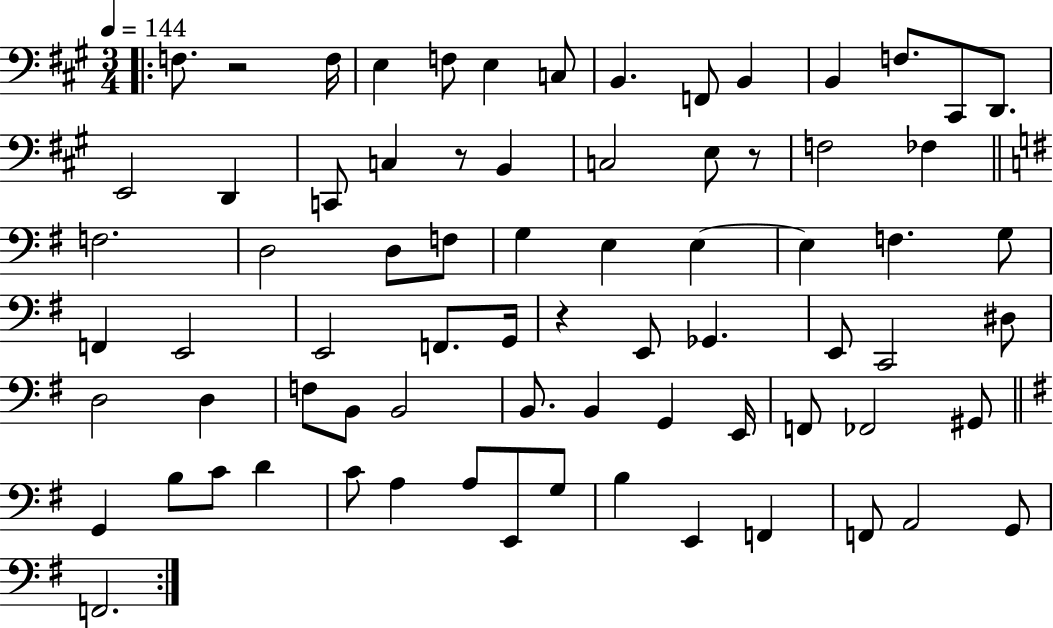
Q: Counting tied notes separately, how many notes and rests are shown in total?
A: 74